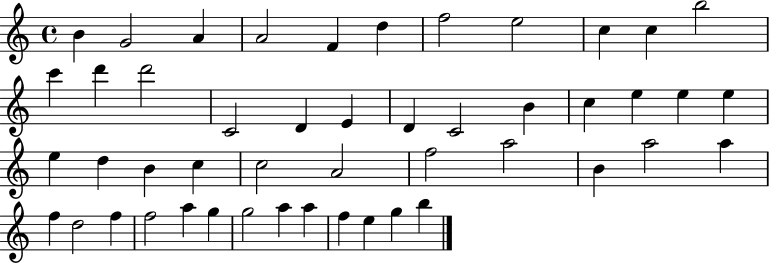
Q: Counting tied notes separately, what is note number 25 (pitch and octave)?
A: E5